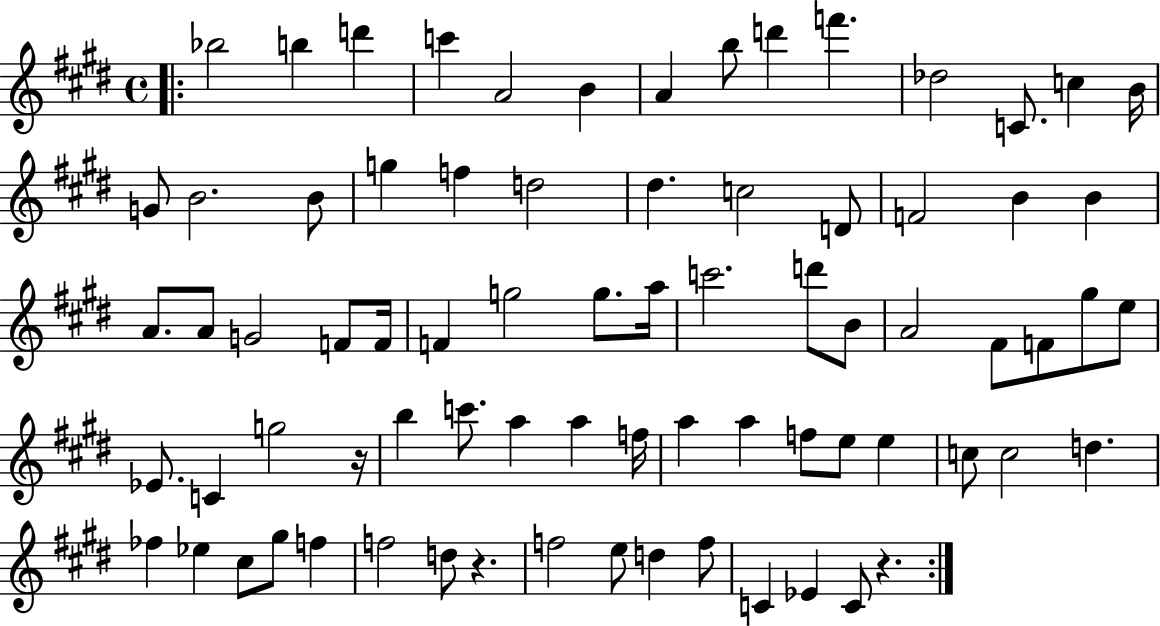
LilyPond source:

{
  \clef treble
  \time 4/4
  \defaultTimeSignature
  \key e \major
  \repeat volta 2 { \bar ".|:" bes''2 b''4 d'''4 | c'''4 a'2 b'4 | a'4 b''8 d'''4 f'''4. | des''2 c'8. c''4 b'16 | \break g'8 b'2. b'8 | g''4 f''4 d''2 | dis''4. c''2 d'8 | f'2 b'4 b'4 | \break a'8. a'8 g'2 f'8 f'16 | f'4 g''2 g''8. a''16 | c'''2. d'''8 b'8 | a'2 fis'8 f'8 gis''8 e''8 | \break ees'8. c'4 g''2 r16 | b''4 c'''8. a''4 a''4 f''16 | a''4 a''4 f''8 e''8 e''4 | c''8 c''2 d''4. | \break fes''4 ees''4 cis''8 gis''8 f''4 | f''2 d''8 r4. | f''2 e''8 d''4 f''8 | c'4 ees'4 c'8 r4. | \break }
}